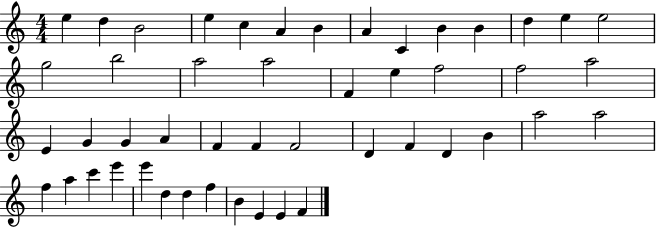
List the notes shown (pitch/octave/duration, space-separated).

E5/q D5/q B4/h E5/q C5/q A4/q B4/q A4/q C4/q B4/q B4/q D5/q E5/q E5/h G5/h B5/h A5/h A5/h F4/q E5/q F5/h F5/h A5/h E4/q G4/q G4/q A4/q F4/q F4/q F4/h D4/q F4/q D4/q B4/q A5/h A5/h F5/q A5/q C6/q E6/q E6/q D5/q D5/q F5/q B4/q E4/q E4/q F4/q